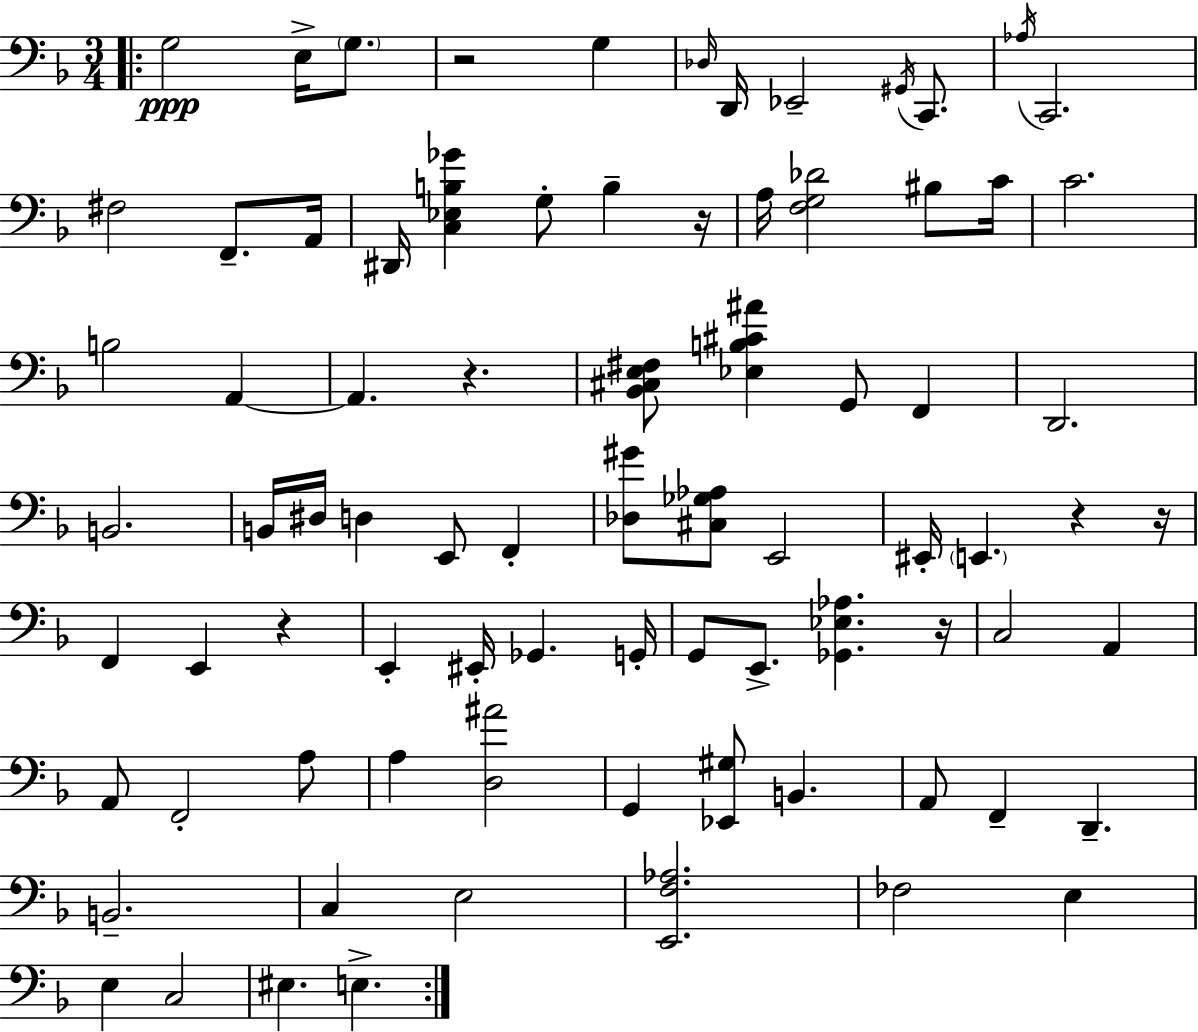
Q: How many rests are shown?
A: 7